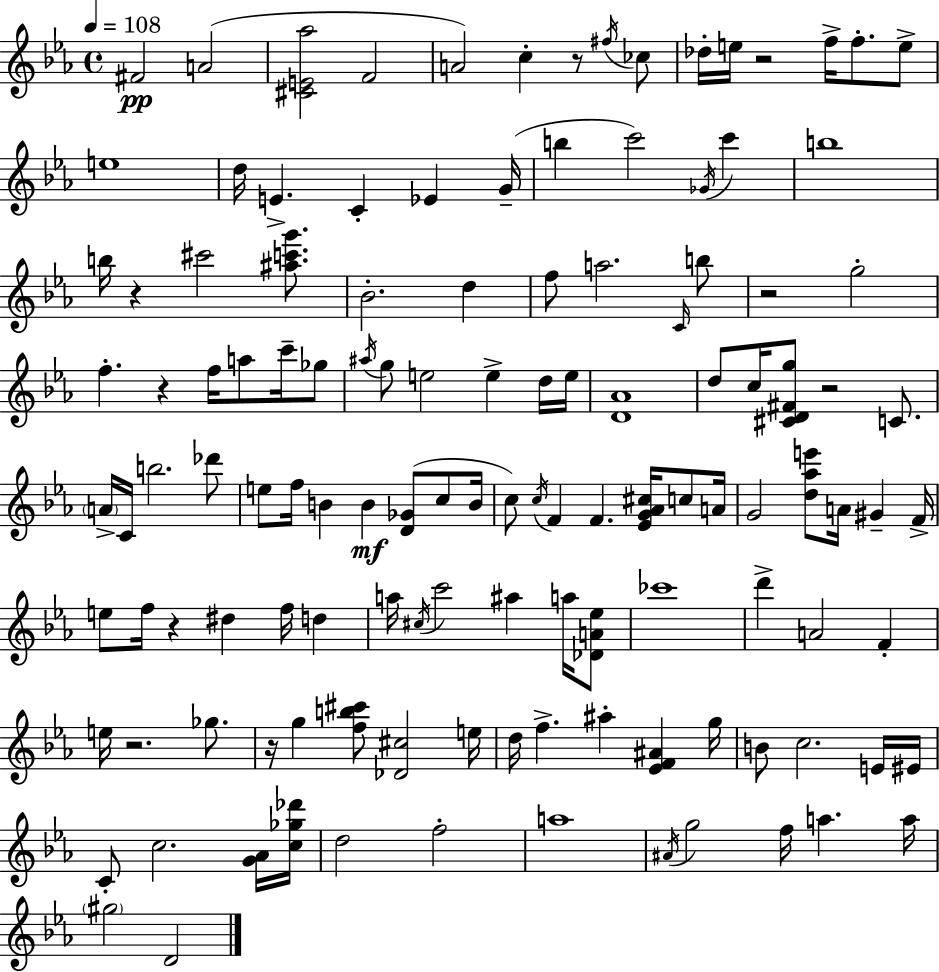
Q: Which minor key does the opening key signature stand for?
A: C minor